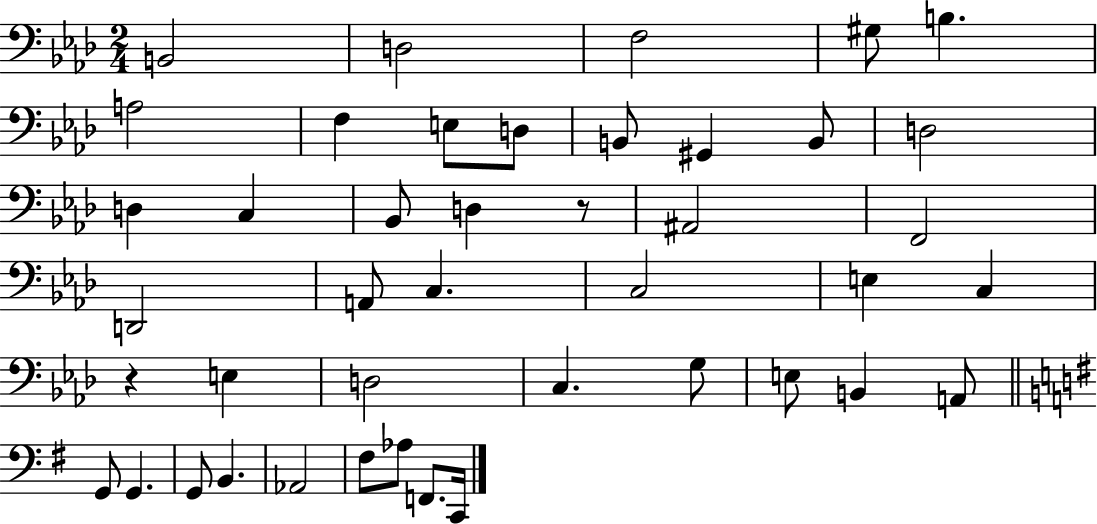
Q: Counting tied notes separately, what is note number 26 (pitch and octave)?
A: E3